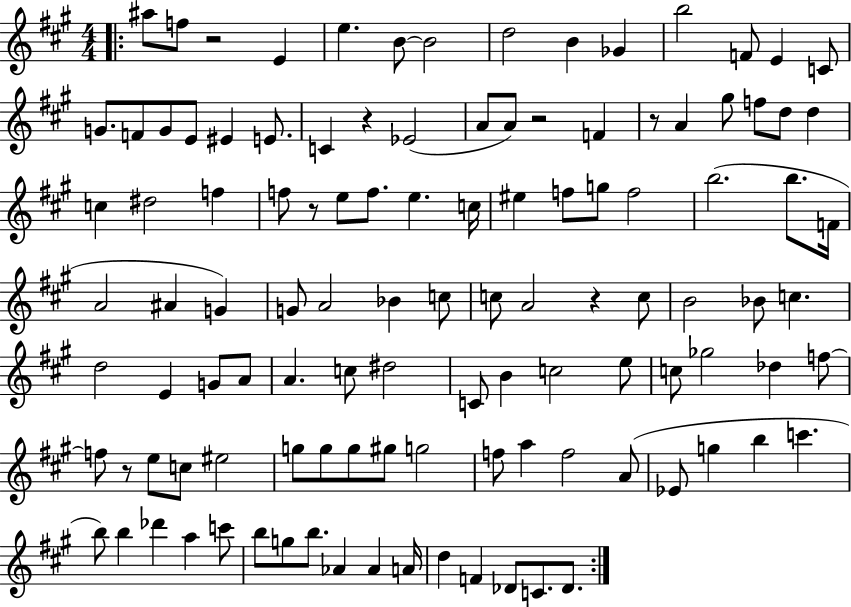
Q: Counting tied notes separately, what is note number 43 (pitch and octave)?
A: B5